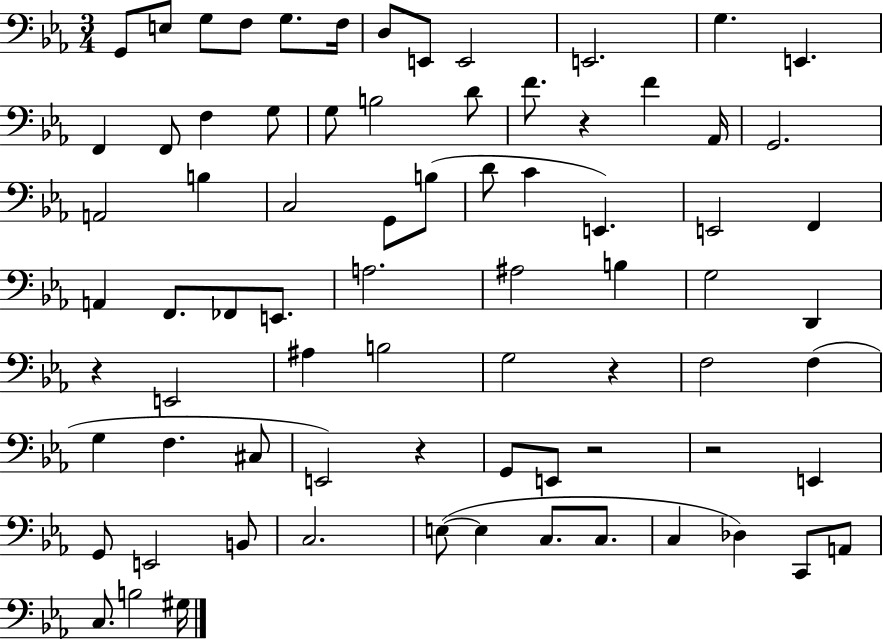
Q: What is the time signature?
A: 3/4